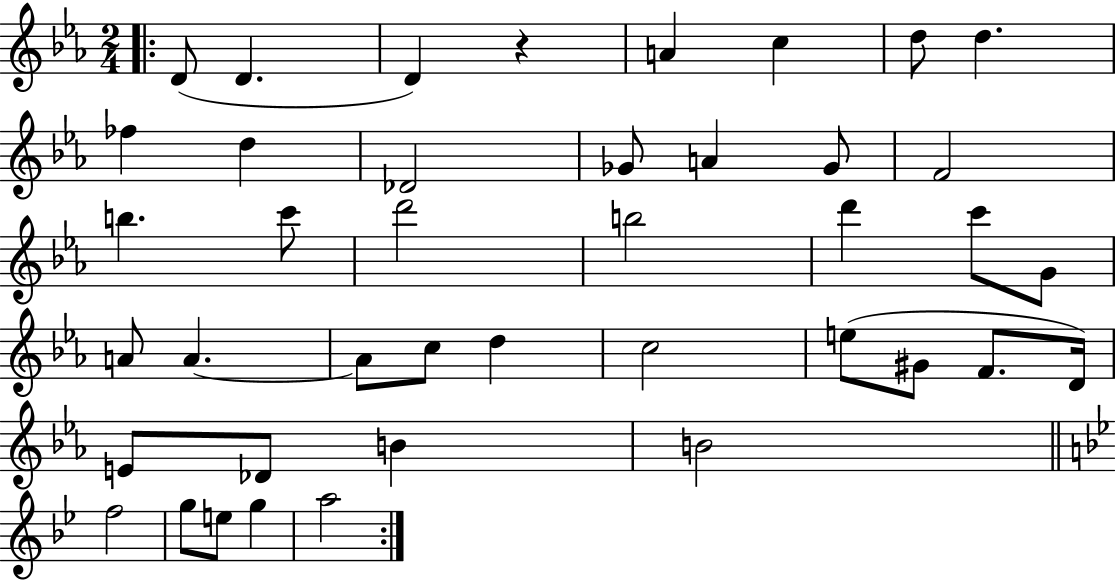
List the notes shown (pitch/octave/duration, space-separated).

D4/e D4/q. D4/q R/q A4/q C5/q D5/e D5/q. Fb5/q D5/q Db4/h Gb4/e A4/q Gb4/e F4/h B5/q. C6/e D6/h B5/h D6/q C6/e G4/e A4/e A4/q. A4/e C5/e D5/q C5/h E5/e G#4/e F4/e. D4/s E4/e Db4/e B4/q B4/h F5/h G5/e E5/e G5/q A5/h